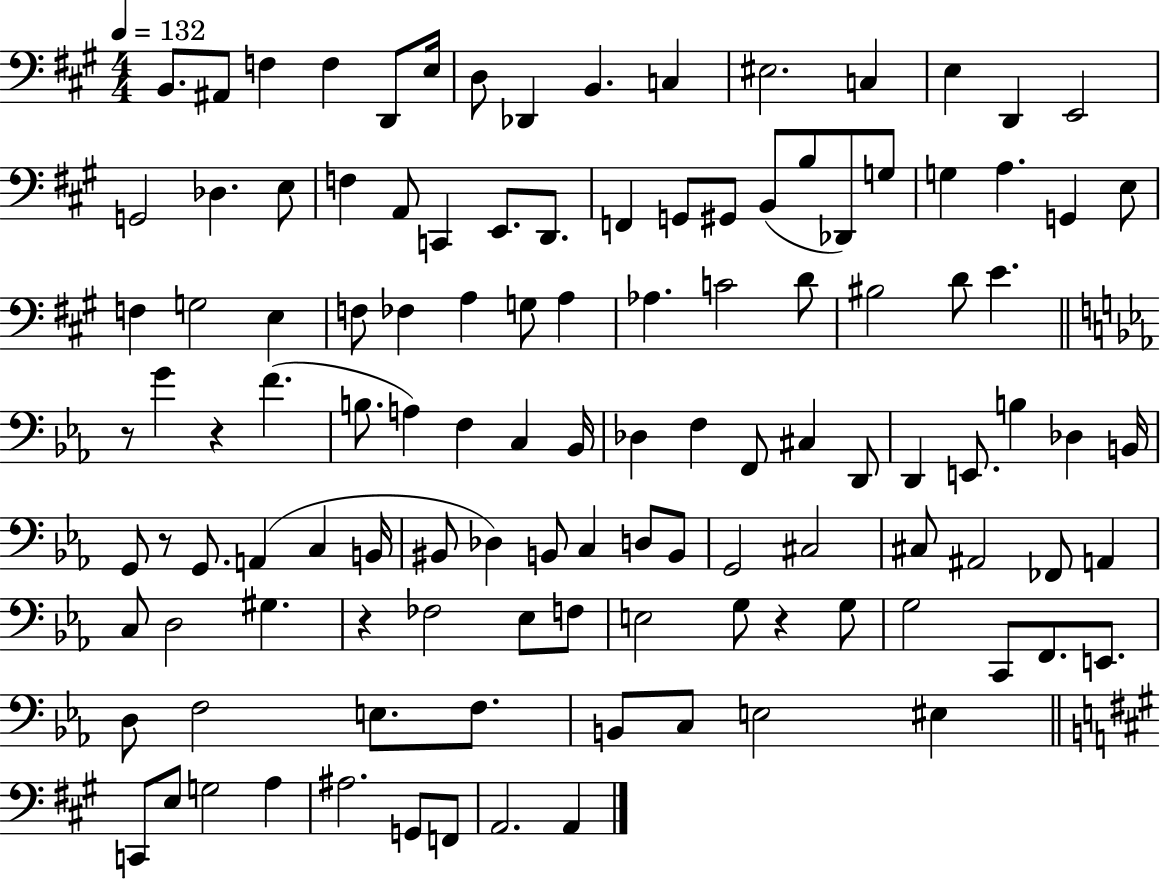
{
  \clef bass
  \numericTimeSignature
  \time 4/4
  \key a \major
  \tempo 4 = 132
  b,8. ais,8 f4 f4 d,8 e16 | d8 des,4 b,4. c4 | eis2. c4 | e4 d,4 e,2 | \break g,2 des4. e8 | f4 a,8 c,4 e,8. d,8. | f,4 g,8 gis,8 b,8( b8 des,8) g8 | g4 a4. g,4 e8 | \break f4 g2 e4 | f8 fes4 a4 g8 a4 | aes4. c'2 d'8 | bis2 d'8 e'4. | \break \bar "||" \break \key c \minor r8 g'4 r4 f'4.( | b8. a4) f4 c4 bes,16 | des4 f4 f,8 cis4 d,8 | d,4 e,8. b4 des4 b,16 | \break g,8 r8 g,8. a,4( c4 b,16 | bis,8 des4) b,8 c4 d8 b,8 | g,2 cis2 | cis8 ais,2 fes,8 a,4 | \break c8 d2 gis4. | r4 fes2 ees8 f8 | e2 g8 r4 g8 | g2 c,8 f,8. e,8. | \break d8 f2 e8. f8. | b,8 c8 e2 eis4 | \bar "||" \break \key a \major c,8 e8 g2 a4 | ais2. g,8 f,8 | a,2. a,4 | \bar "|."
}